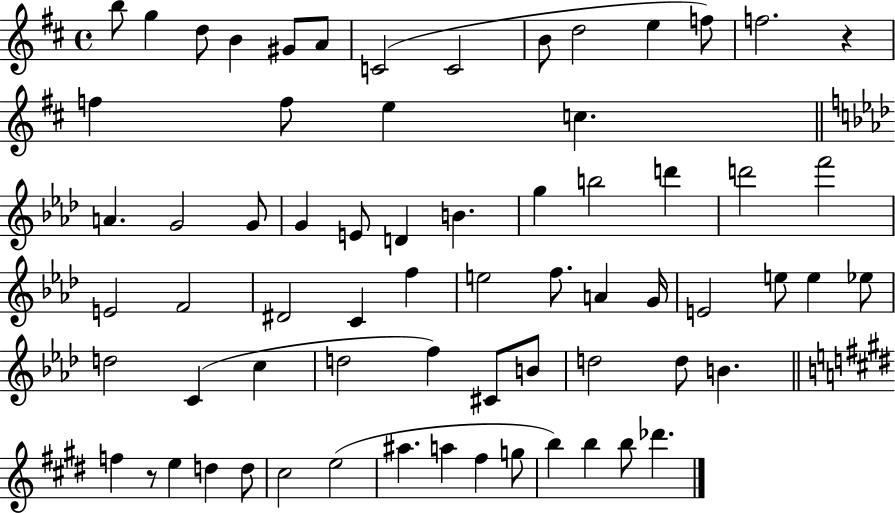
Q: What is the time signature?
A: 4/4